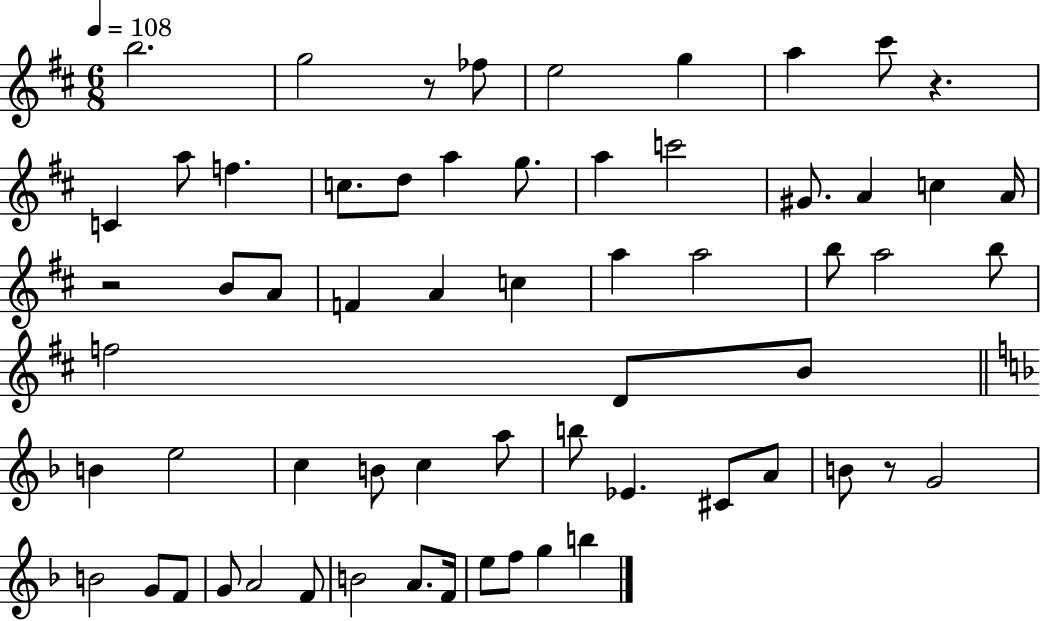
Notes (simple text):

B5/h. G5/h R/e Fb5/e E5/h G5/q A5/q C#6/e R/q. C4/q A5/e F5/q. C5/e. D5/e A5/q G5/e. A5/q C6/h G#4/e. A4/q C5/q A4/s R/h B4/e A4/e F4/q A4/q C5/q A5/q A5/h B5/e A5/h B5/e F5/h D4/e B4/e B4/q E5/h C5/q B4/e C5/q A5/e B5/e Eb4/q. C#4/e A4/e B4/e R/e G4/h B4/h G4/e F4/e G4/e A4/h F4/e B4/h A4/e. F4/s E5/e F5/e G5/q B5/q